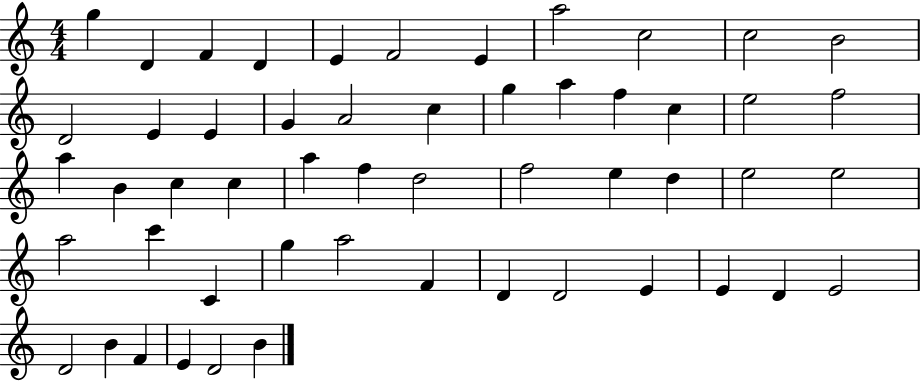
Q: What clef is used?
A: treble